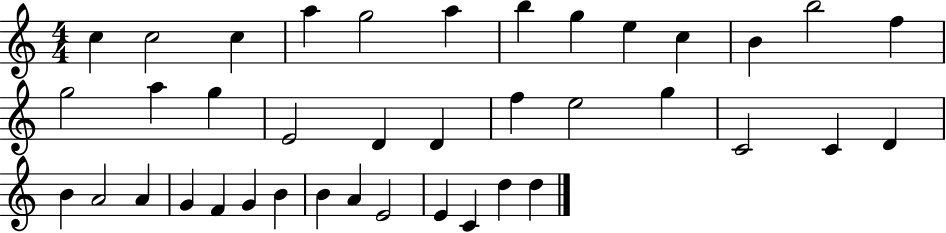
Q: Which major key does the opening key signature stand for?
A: C major